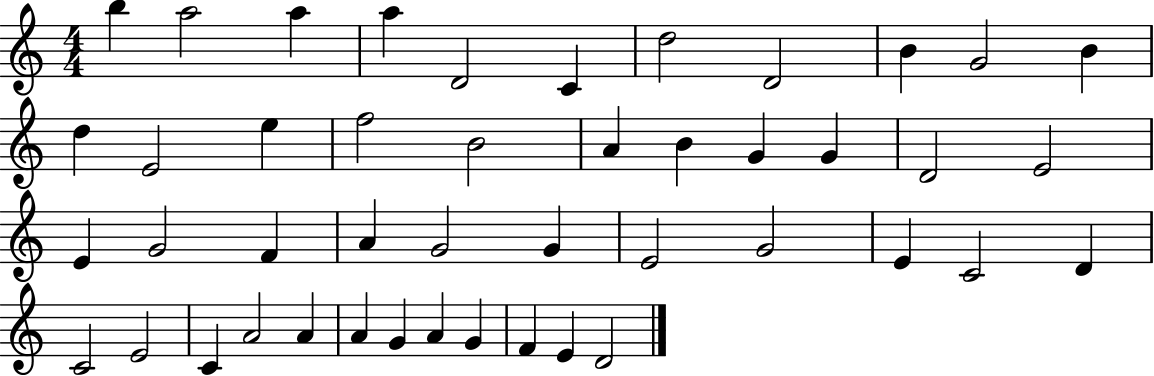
B5/q A5/h A5/q A5/q D4/h C4/q D5/h D4/h B4/q G4/h B4/q D5/q E4/h E5/q F5/h B4/h A4/q B4/q G4/q G4/q D4/h E4/h E4/q G4/h F4/q A4/q G4/h G4/q E4/h G4/h E4/q C4/h D4/q C4/h E4/h C4/q A4/h A4/q A4/q G4/q A4/q G4/q F4/q E4/q D4/h